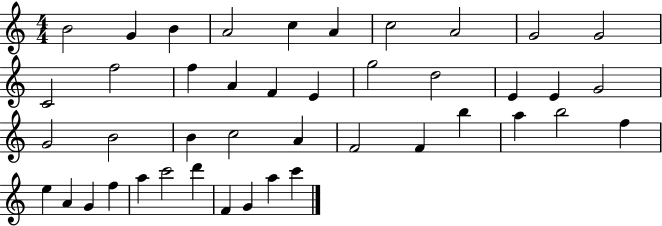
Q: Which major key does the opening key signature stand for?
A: C major